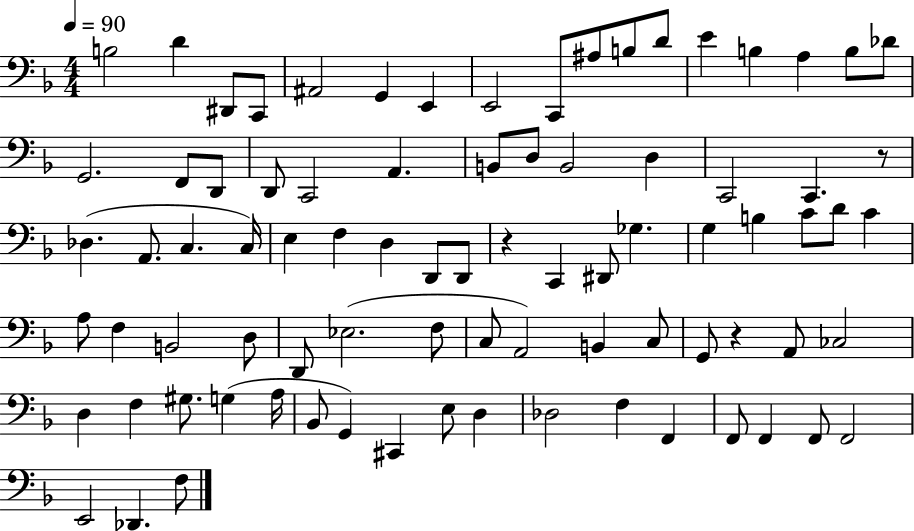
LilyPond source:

{
  \clef bass
  \numericTimeSignature
  \time 4/4
  \key f \major
  \tempo 4 = 90
  b2 d'4 dis,8 c,8 | ais,2 g,4 e,4 | e,2 c,8 ais8 b8 d'8 | e'4 b4 a4 b8 des'8 | \break g,2. f,8 d,8 | d,8 c,2 a,4. | b,8 d8 b,2 d4 | c,2 c,4. r8 | \break des4.( a,8. c4. c16) | e4 f4 d4 d,8 d,8 | r4 c,4 dis,8 ges4. | g4 b4 c'8 d'8 c'4 | \break a8 f4 b,2 d8 | d,8 ees2.( f8 | c8 a,2) b,4 c8 | g,8 r4 a,8 ces2 | \break d4 f4 gis8. g4( a16 | bes,8 g,4) cis,4 e8 d4 | des2 f4 f,4 | f,8 f,4 f,8 f,2 | \break e,2 des,4. f8 | \bar "|."
}